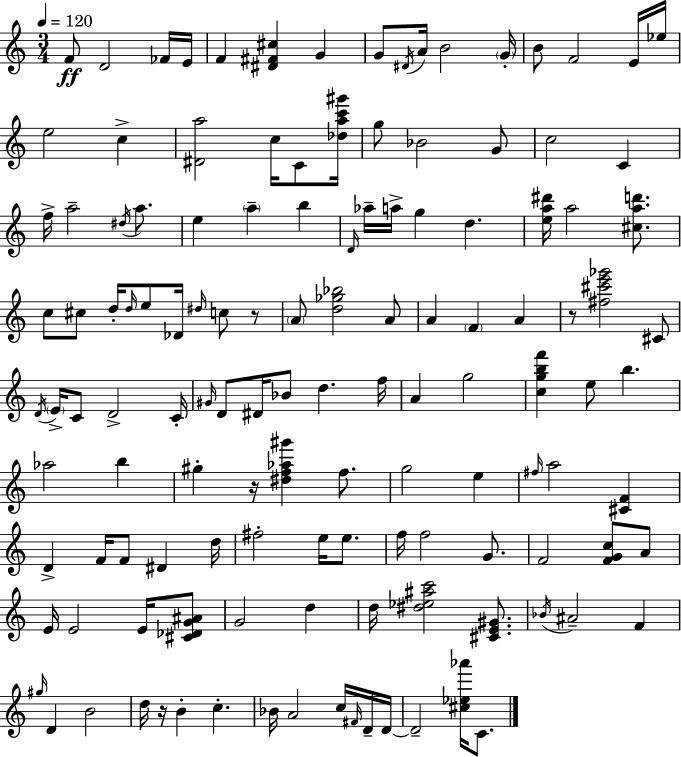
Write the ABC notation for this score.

X:1
T:
M:3/4
L:1/8
Q:1/4=120
K:Am
!ff!F D4 _F/2 E/2 | F2 [^D^F^c]2 G2 | G {/^D/2} A/2 B4 .G/2 | B F4 E/2 _e/2 |
e4 !accent!c2 | [^Da]4 c/2 C [_dac'^g']/2 | g _B4 G | c4 C2 |
!accent!f/2 !tenuto!a4 {/^d/2} a3/2 | e2 !tenuto!a2 b2 | {D/2} !tenuto!_a/2 !accent!=a/2 g2 d3 | [ea^d']/2 a4 [^ca=d']3/2 |
c ^c .d/2 {d/2} e _D/2 {^d/2} =c z | A [d_g_b]4 A | A2 F2 A2 | z [^f^c'e'_g']4 ^C |
{/D/2} !accent!E/2 C !accent!D4 .C/2 | {^G/2} D ^D/2 _B =d3 f/2 | A2 g4 | [cgbf']2 e b3 |
_a4 b2 | .^g2 z/2 [^df_a^g']2 f3/2 | g4 e2 | {^f/2} a4 [^C=F]2 |
!accent!D2 F/2 F ^D2 =d/2 | .^f4 e/2 e3/2 | f/2 f4 G3/2 | F4 [FGc] A |
E/2 E4 E/2 [^C_DG^A] | G4 d2 | d/2 [^d_e^ac']4 [^C=E^G]3/2 | {/_B/2} !tenuto!^A4 F2 |
{^g/2} D2 B4 | d/2 z/2 .B2 .c3 | _B/2 A4 c/2 {^F/2} !tenuto!D/2 D/2- | !tenuto!D4 [^c_e_a']/2 =C3/2 |]